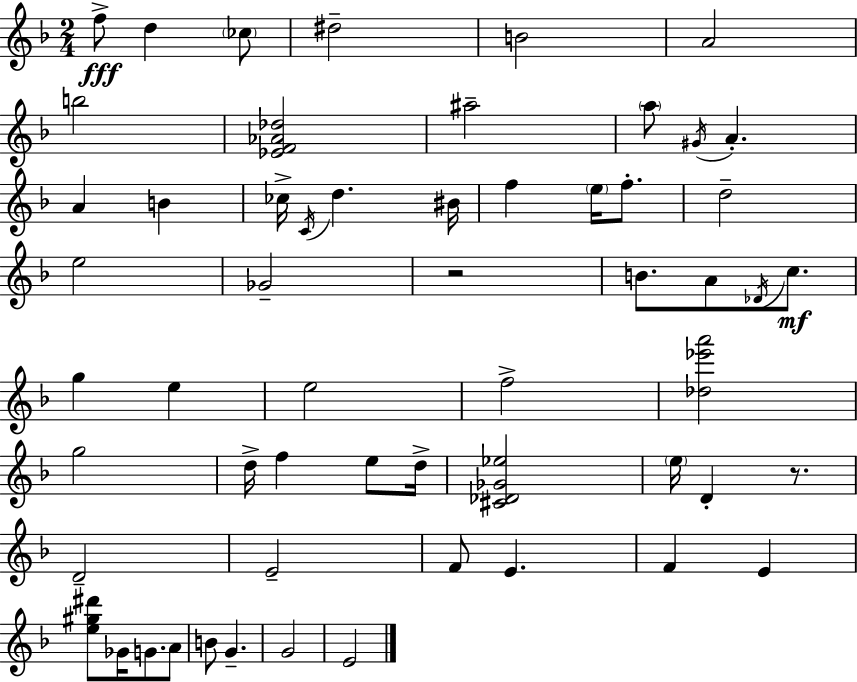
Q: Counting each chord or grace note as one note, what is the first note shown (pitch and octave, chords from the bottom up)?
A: F5